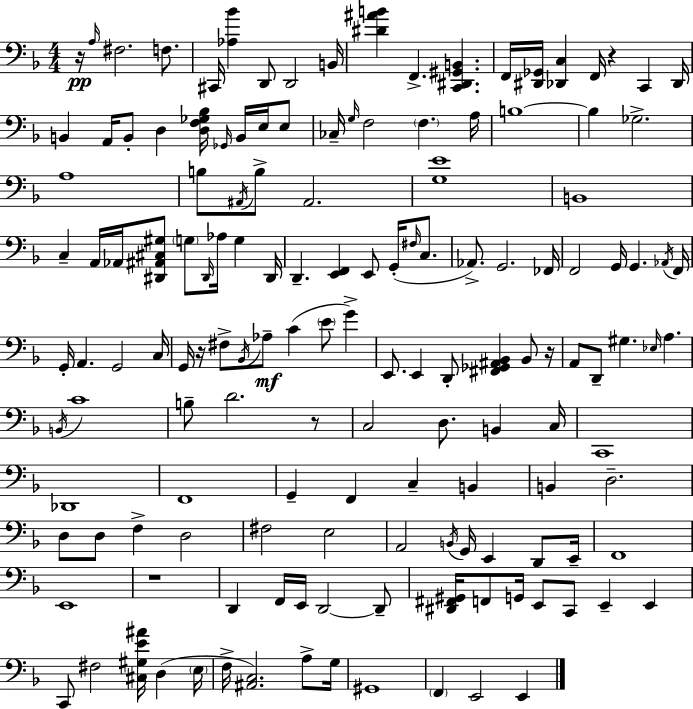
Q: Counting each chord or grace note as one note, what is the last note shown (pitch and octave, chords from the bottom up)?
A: E2